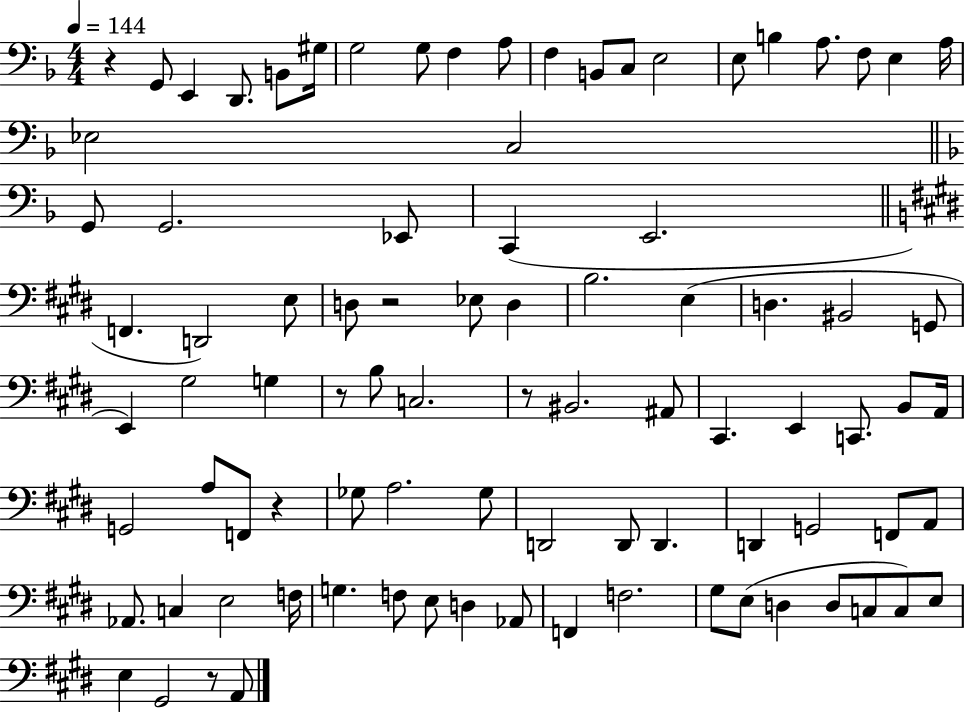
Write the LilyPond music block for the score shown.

{
  \clef bass
  \numericTimeSignature
  \time 4/4
  \key f \major
  \tempo 4 = 144
  r4 g,8 e,4 d,8. b,8 gis16 | g2 g8 f4 a8 | f4 b,8 c8 e2 | e8 b4 a8. f8 e4 a16 | \break ees2 c2 | \bar "||" \break \key d \minor g,8 g,2. ees,8 | c,4( e,2. | \bar "||" \break \key e \major f,4. d,2) e8 | d8 r2 ees8 d4 | b2. e4( | d4. bis,2 g,8 | \break e,4) gis2 g4 | r8 b8 c2. | r8 bis,2. ais,8 | cis,4. e,4 c,8. b,8 a,16 | \break g,2 a8 f,8 r4 | ges8 a2. ges8 | d,2 d,8 d,4. | d,4 g,2 f,8 a,8 | \break aes,8. c4 e2 f16 | g4. f8 e8 d4 aes,8 | f,4 f2. | gis8 e8( d4 d8 c8 c8) e8 | \break e4 gis,2 r8 a,8 | \bar "|."
}